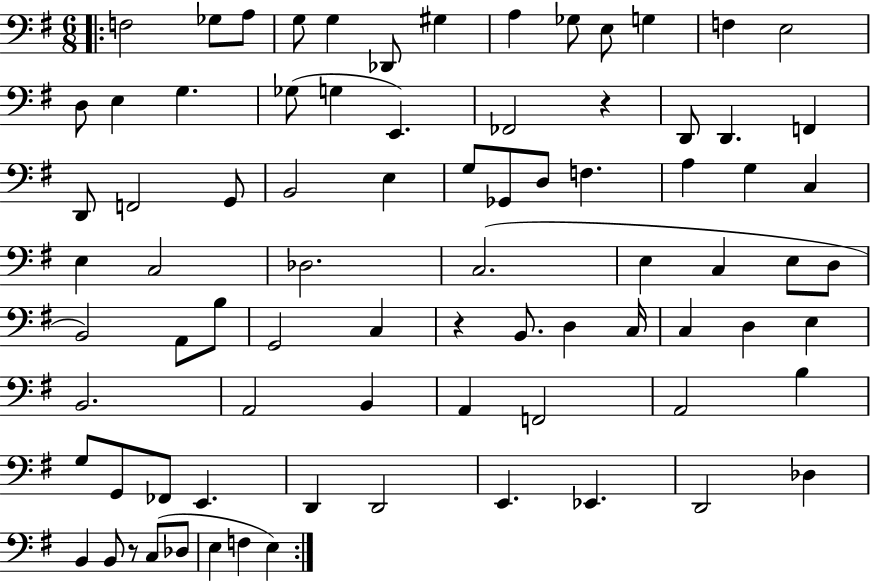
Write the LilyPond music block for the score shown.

{
  \clef bass
  \numericTimeSignature
  \time 6/8
  \key g \major
  \repeat volta 2 { \bar ".|:" f2 ges8 a8 | g8 g4 des,8 gis4 | a4 ges8 e8 g4 | f4 e2 | \break d8 e4 g4. | ges8( g4 e,4.) | fes,2 r4 | d,8 d,4. f,4 | \break d,8 f,2 g,8 | b,2 e4 | g8 ges,8 d8 f4. | a4 g4 c4 | \break e4 c2 | des2. | c2.( | e4 c4 e8 d8 | \break b,2) a,8 b8 | g,2 c4 | r4 b,8. d4 c16 | c4 d4 e4 | \break b,2. | a,2 b,4 | a,4 f,2 | a,2 b4 | \break g8 g,8 fes,8 e,4. | d,4 d,2 | e,4. ees,4. | d,2 des4 | \break b,4 b,8 r8 c8( des8 | e4 f4 e4) | }
}